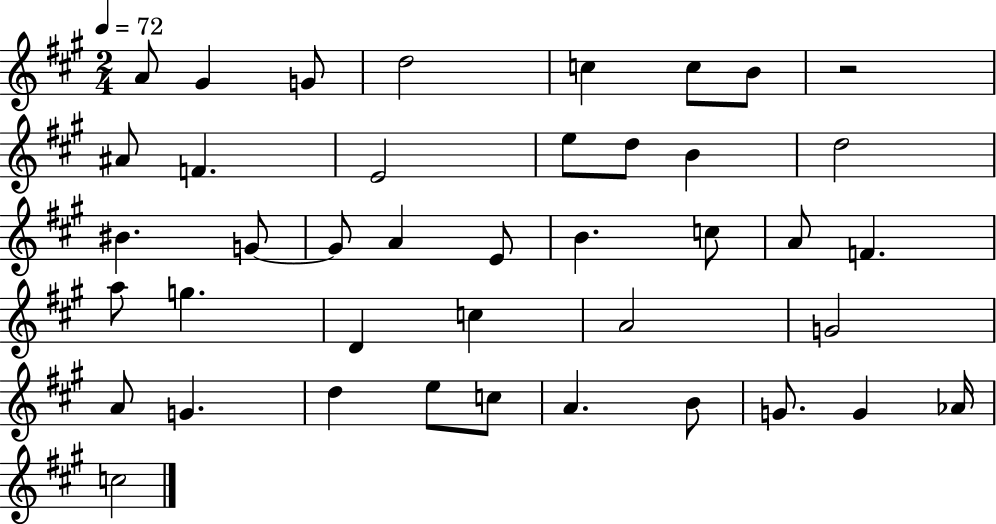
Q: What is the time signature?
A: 2/4